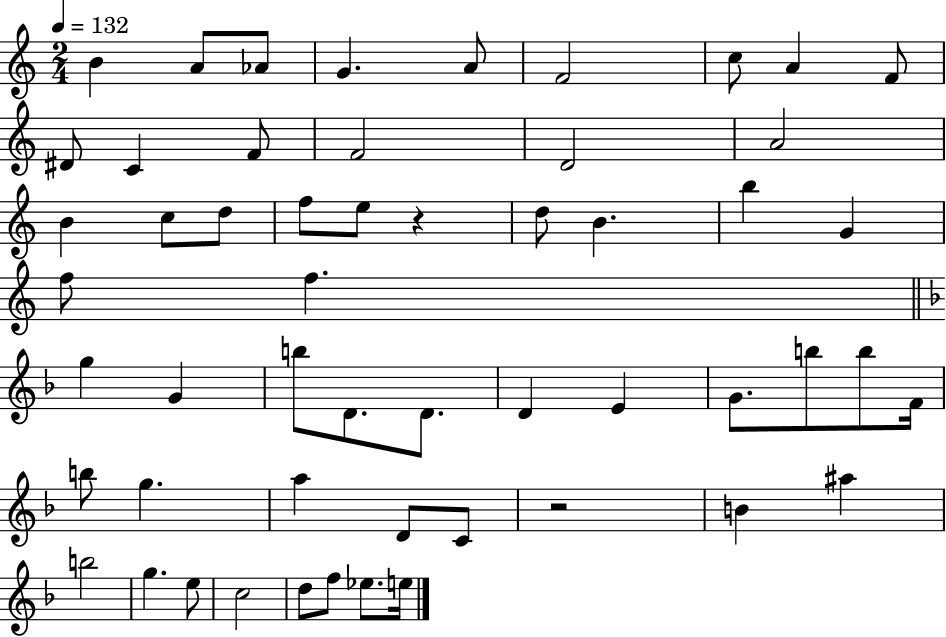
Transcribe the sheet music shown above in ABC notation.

X:1
T:
M:2/4
L:1/8
Q:1/4=132
K:C
B2 A _A | G3 A | F4 | c A2 F |
^D C2 F | F4 | D4 | A4 |
B2 c d | f e z2 | d B3 | b2 G2 |
f f3 ||
K:F
g2 G2 | =b D3/2 D3/2 | D2 E2 | G3/2 =b =b F/2 |
=b g3 | a2 D C | z4 | =B2 ^a2 |
=b4 | g3 e | c4 | d f _e3/2 =e/2 |]